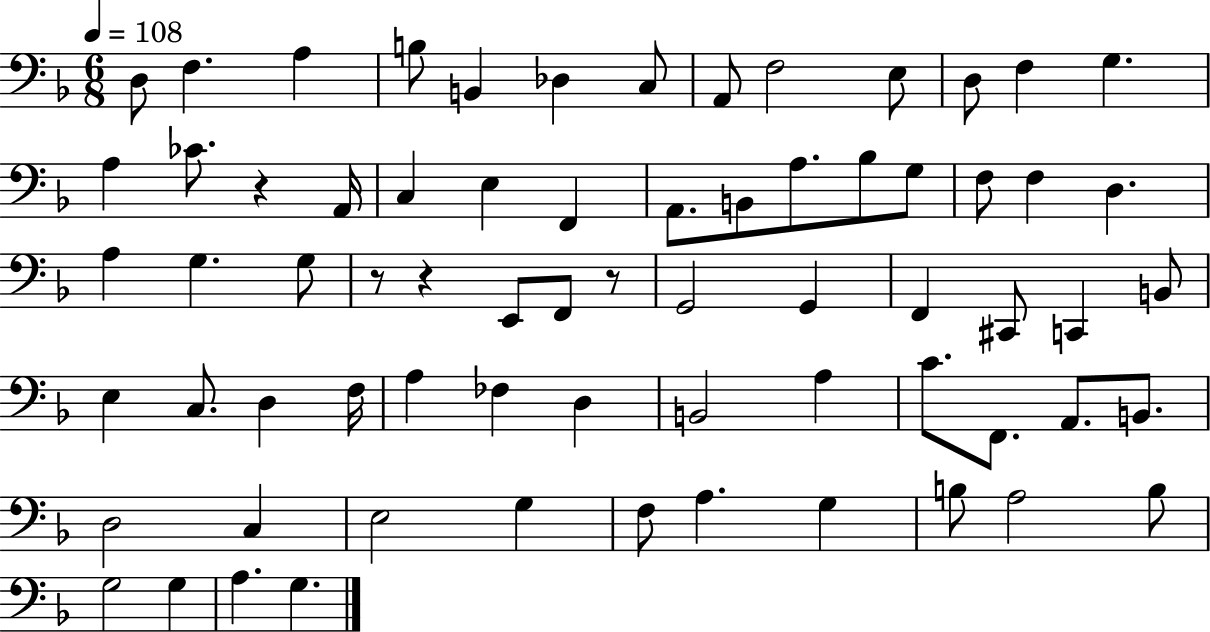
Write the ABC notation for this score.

X:1
T:
M:6/8
L:1/8
Q:1/4=108
K:F clef=bass
D, F,3 A,2 | =B, =B,,2 _D,2 C, | A,, F,4 E, | D, F,2 G,3 |
A,2 _C3/2 z2 A,,/2 | C,2 E,2 F,,2 | A,,3/2 =B,, A,3/2 _B, G, | F, F,2 D,3 |
A,2 G,3 G, | z z2 E,, F,, z | G,,4 G,,2 | F,,2 ^C,, =C,,2 =B,, |
E,2 C,3/2 D,2 F,/2 | A,2 _F,2 D,2 | =B,,4 A,2 | C3/2 F,,3/2 A,,3/2 =B,,3/2 |
D,4 C,2 | E,4 G,2 | F, A,3 G,2 | =B, A,4 =B, |
G,4 G,2 | A,3 G,3 |]